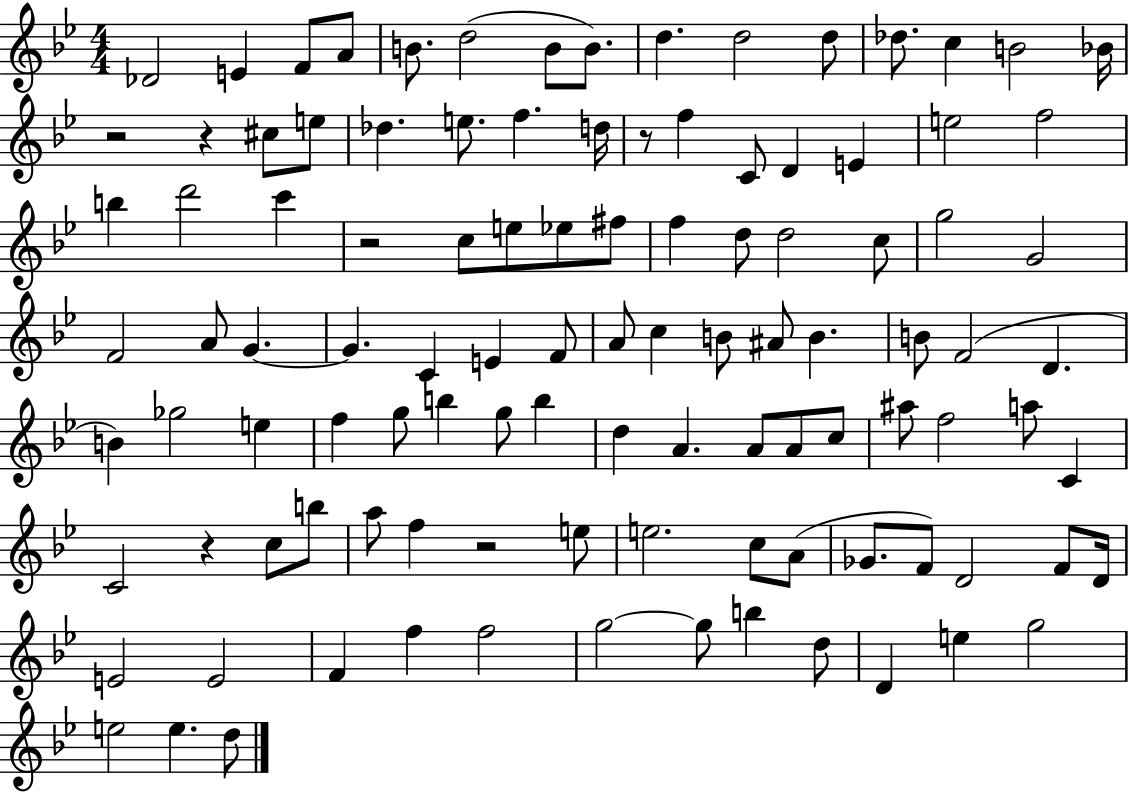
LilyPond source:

{
  \clef treble
  \numericTimeSignature
  \time 4/4
  \key bes \major
  des'2 e'4 f'8 a'8 | b'8. d''2( b'8 b'8.) | d''4. d''2 d''8 | des''8. c''4 b'2 bes'16 | \break r2 r4 cis''8 e''8 | des''4. e''8. f''4. d''16 | r8 f''4 c'8 d'4 e'4 | e''2 f''2 | \break b''4 d'''2 c'''4 | r2 c''8 e''8 ees''8 fis''8 | f''4 d''8 d''2 c''8 | g''2 g'2 | \break f'2 a'8 g'4.~ | g'4. c'4 e'4 f'8 | a'8 c''4 b'8 ais'8 b'4. | b'8 f'2( d'4. | \break b'4) ges''2 e''4 | f''4 g''8 b''4 g''8 b''4 | d''4 a'4. a'8 a'8 c''8 | ais''8 f''2 a''8 c'4 | \break c'2 r4 c''8 b''8 | a''8 f''4 r2 e''8 | e''2. c''8 a'8( | ges'8. f'8) d'2 f'8 d'16 | \break e'2 e'2 | f'4 f''4 f''2 | g''2~ g''8 b''4 d''8 | d'4 e''4 g''2 | \break e''2 e''4. d''8 | \bar "|."
}